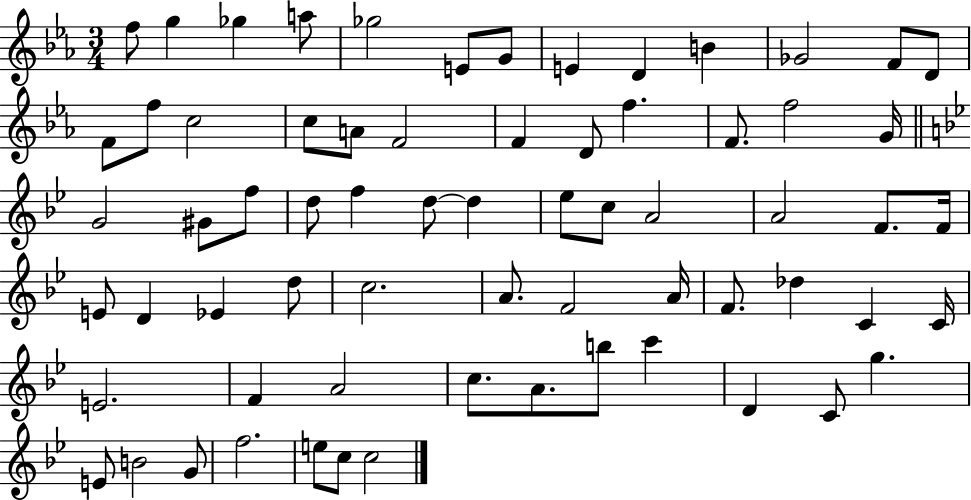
X:1
T:
M:3/4
L:1/8
K:Eb
f g2 _g2 =a | _g4 =E =G | =E2 D2 =B2 | _G4 F D |
F f c4 | c =A F4 | F2 D f3 | F3/2 f4 G/2 ||
K:Bb
G4 ^G f | d f2 d- d2 | e c A4 | A4 F3/2 F/2 |
=E D2 _E2 d | c6 | A3/2 F4 A/2 | F3/2 _d2 C2 C/2 |
=E6 | F2 A4 | c3/2 A3/2 =b c'2 | D2 C g3 |
=E =B4 G | f6 | =e c c4 |]